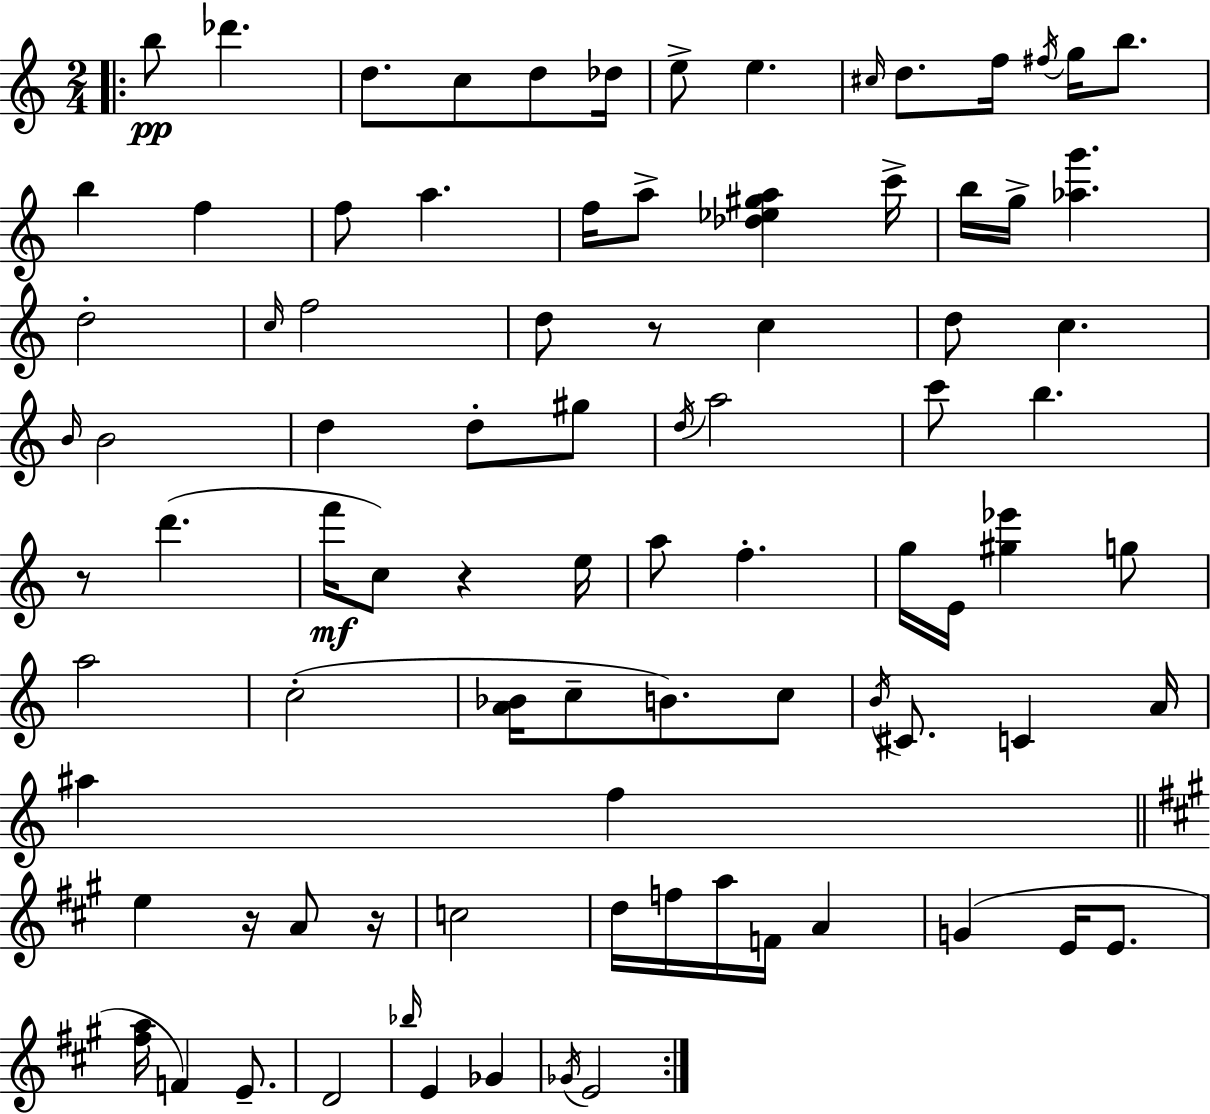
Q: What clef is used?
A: treble